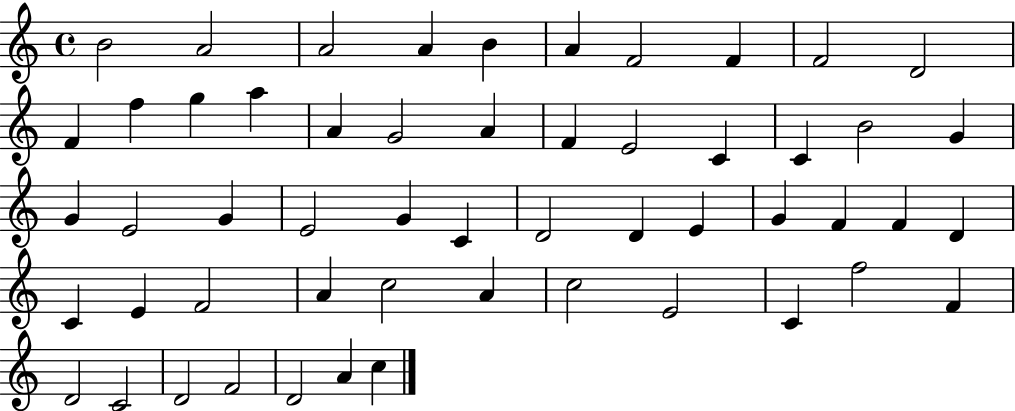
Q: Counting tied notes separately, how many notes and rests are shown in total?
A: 54